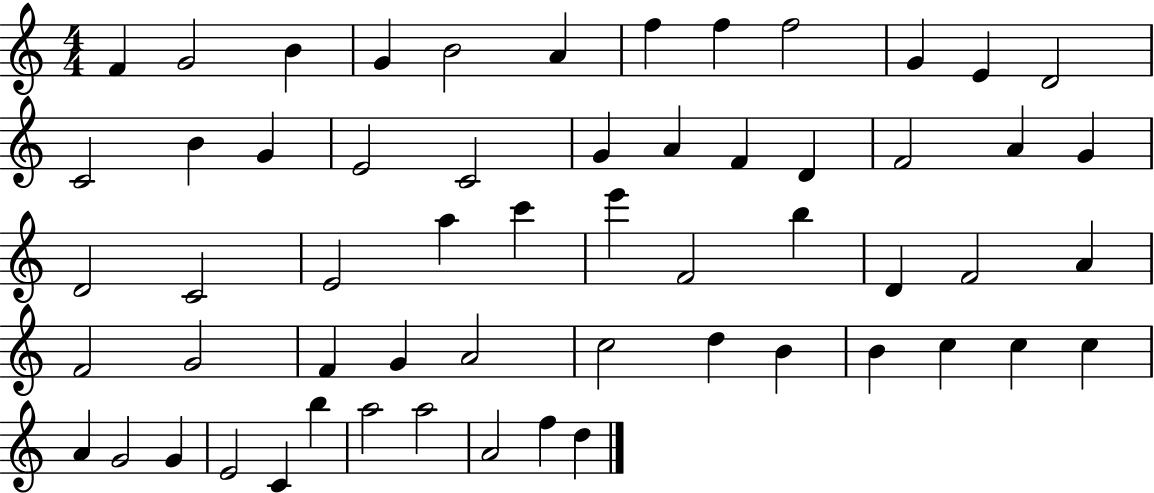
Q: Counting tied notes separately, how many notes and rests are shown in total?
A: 58